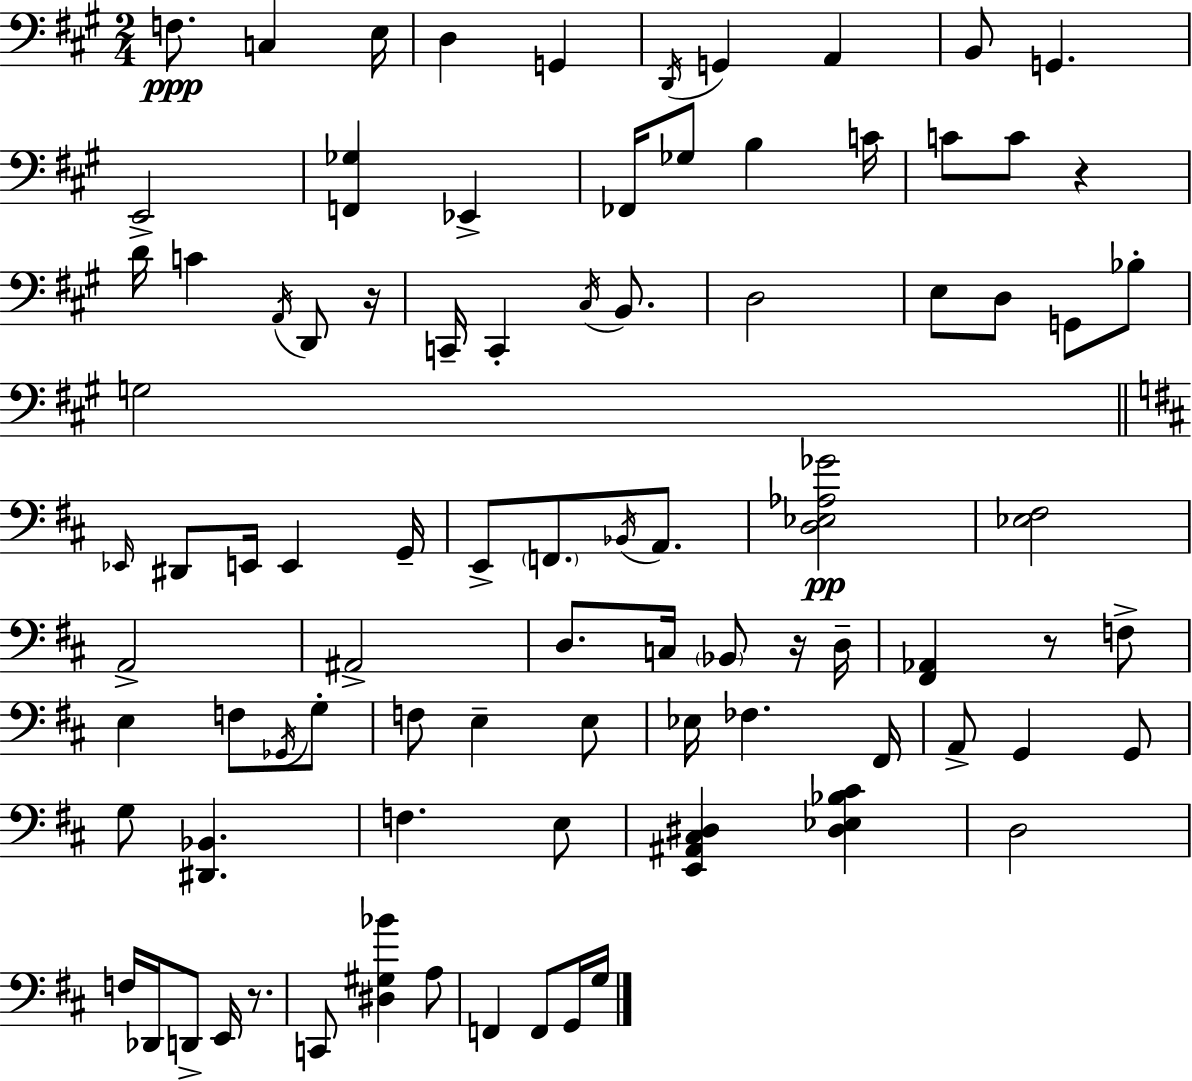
F3/e. C3/q E3/s D3/q G2/q {D2/s} G2/q A2/q B2/e G2/q. E2/h [F2,Gb3]/q Eb2/q Fb2/s Gb3/e B3/q C4/s C4/e C4/e R/q D4/s C4/q {A2/s} D2/e R/s C2/s C2/q {C#3/s} B2/e. D3/h E3/e D3/e G2/e Bb3/e G3/h {Eb2/s} D#2/e E2/s E2/q G2/s E2/e F2/e. {Bb2/s} A2/e. [D3,Eb3,Ab3,Gb4]/h [Eb3,F#3]/h A2/h A#2/h D3/e. C3/s Bb2/e R/s D3/s [F#2,Ab2]/q R/e F3/e E3/q F3/e {Gb2/s} G3/e F3/e E3/q E3/e Eb3/s Fb3/q. F#2/s A2/e G2/q G2/e G3/e [D#2,Bb2]/q. F3/q. E3/e [E2,A#2,C#3,D#3]/q [D#3,Eb3,Bb3,C#4]/q D3/h F3/s Db2/s D2/e E2/s R/e. C2/e [D#3,G#3,Bb4]/q A3/e F2/q F2/e G2/s G3/s